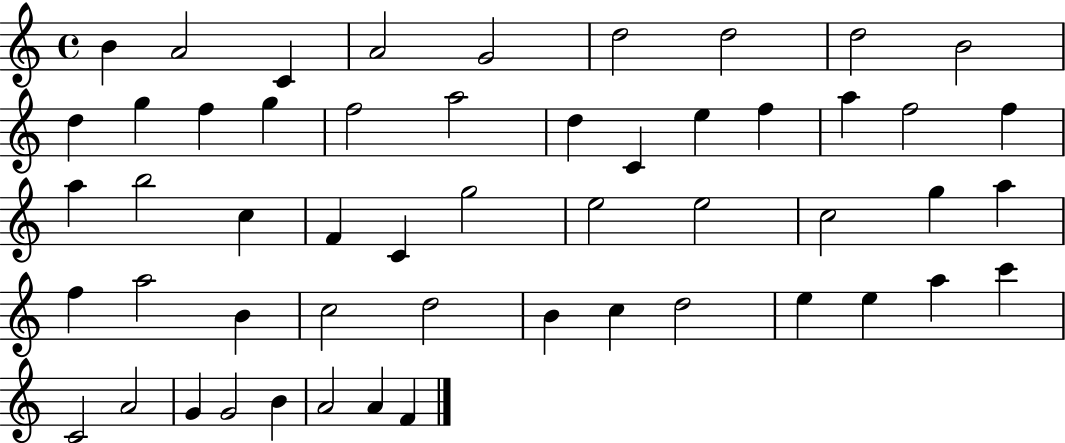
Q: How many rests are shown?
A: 0